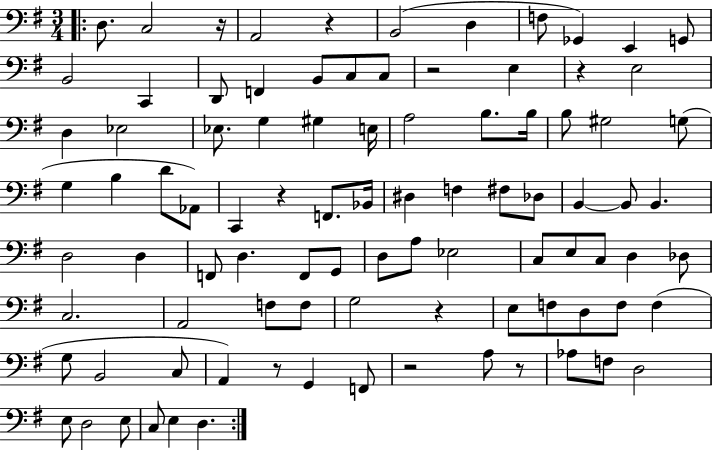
D3/e. C3/h R/s A2/h R/q B2/h D3/q F3/e Gb2/q E2/q G2/e B2/h C2/q D2/e F2/q B2/e C3/e C3/e R/h E3/q R/q E3/h D3/q Eb3/h Eb3/e. G3/q G#3/q E3/s A3/h B3/e. B3/s B3/e G#3/h G3/e G3/q B3/q D4/e Ab2/e C2/q R/q F2/e. Bb2/s D#3/q F3/q F#3/e Db3/e B2/q B2/e B2/q. D3/h D3/q F2/e D3/q. F2/e G2/e D3/e A3/e Eb3/h C3/e E3/e C3/e D3/q Db3/e C3/h. A2/h F3/e F3/e G3/h R/q E3/e F3/e D3/e F3/e F3/q G3/e B2/h C3/e A2/q R/e G2/q F2/e R/h A3/e R/e Ab3/e F3/e D3/h E3/e D3/h E3/e C3/e E3/q D3/q.